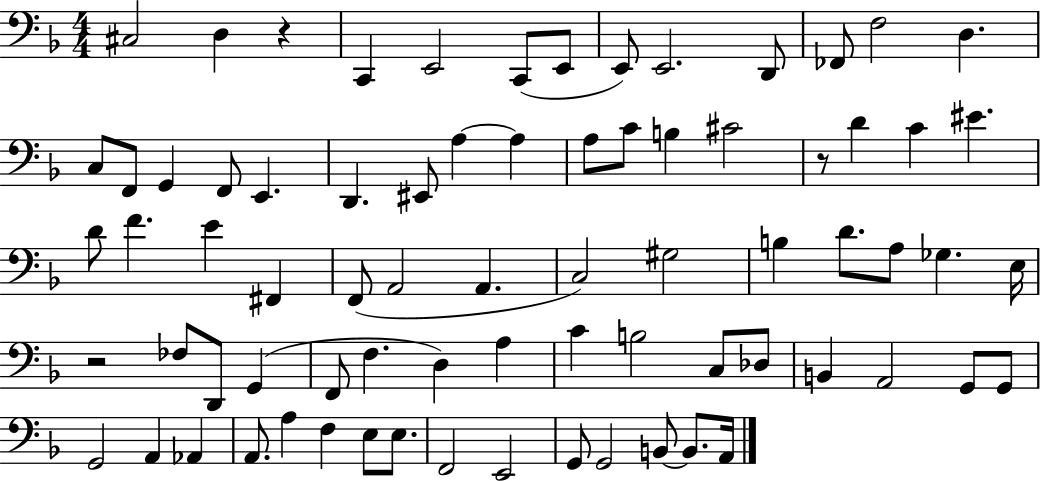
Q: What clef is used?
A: bass